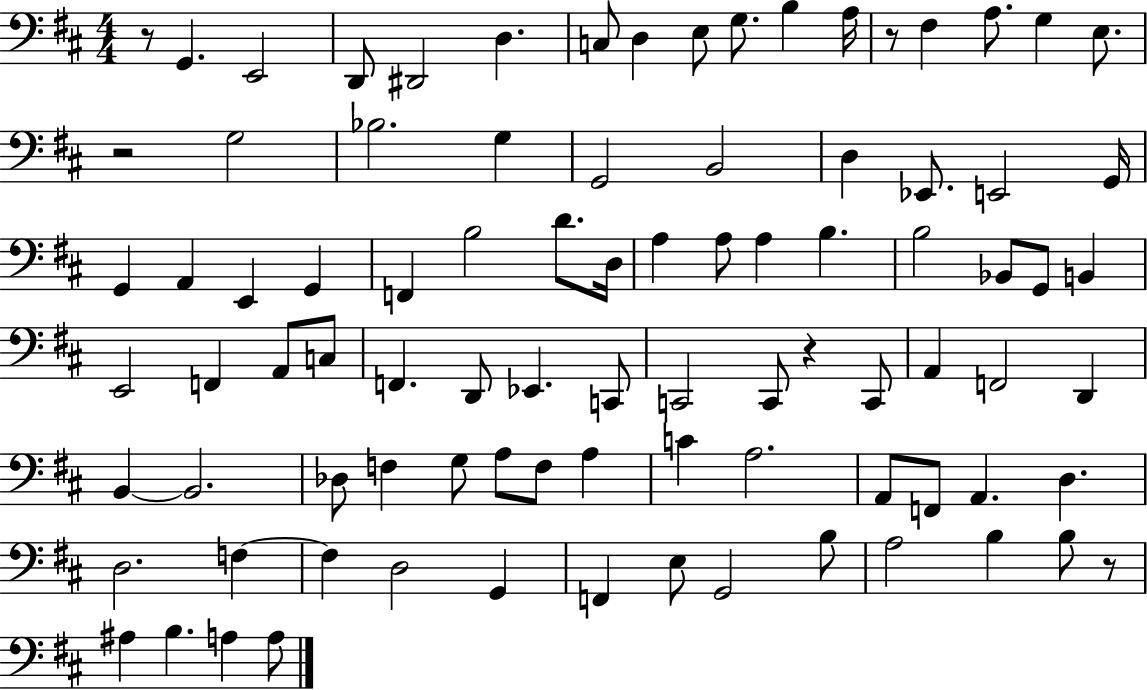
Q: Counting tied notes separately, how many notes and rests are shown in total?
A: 89